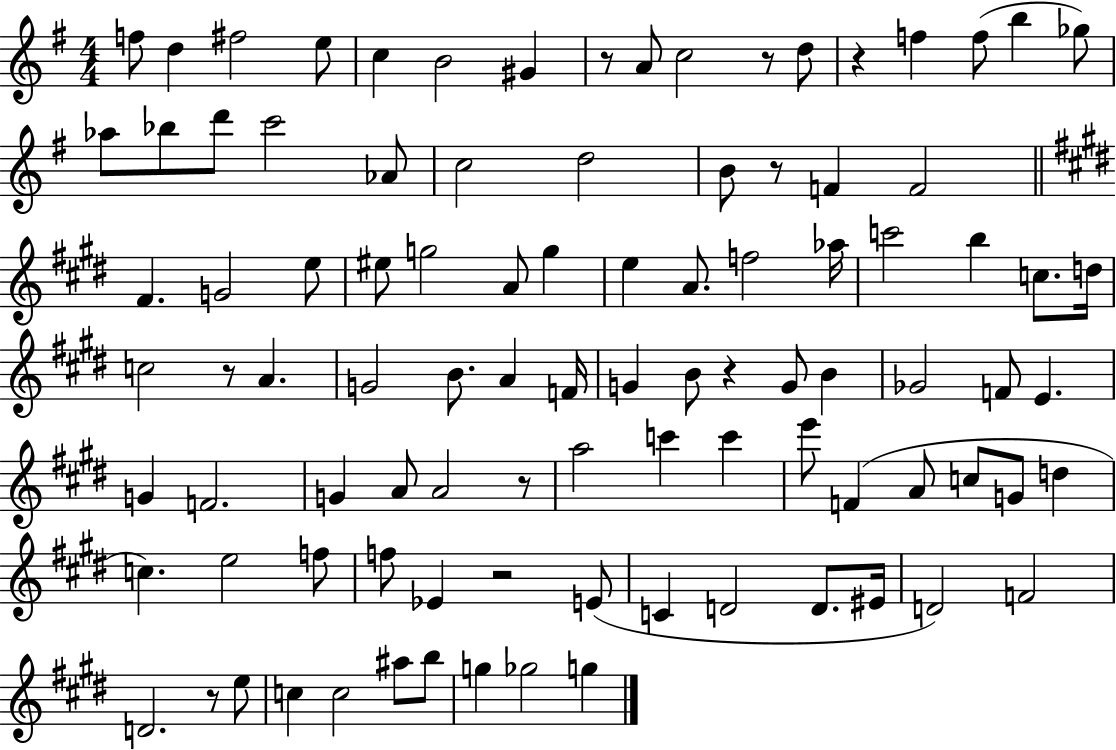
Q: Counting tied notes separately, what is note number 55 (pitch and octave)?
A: G4